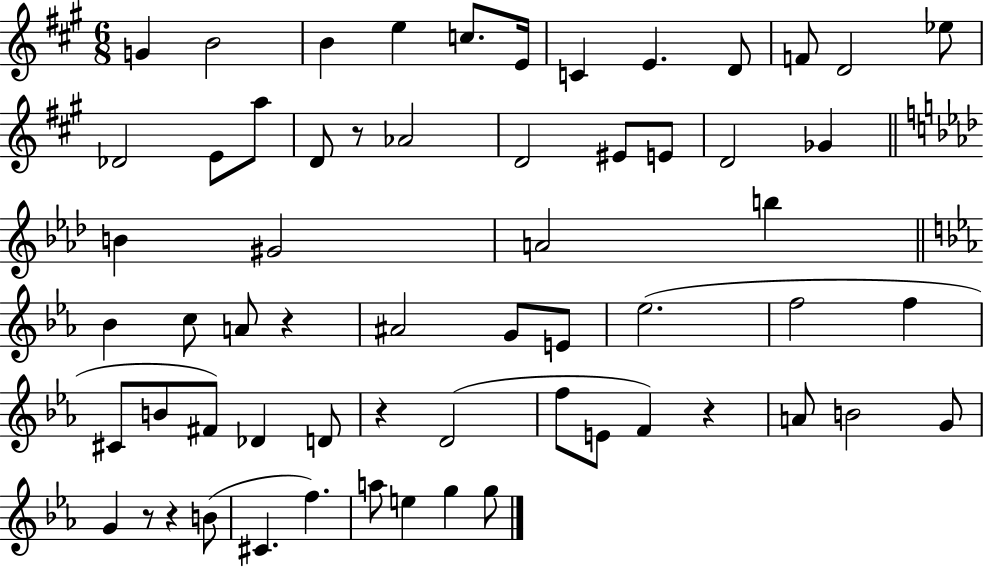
{
  \clef treble
  \numericTimeSignature
  \time 6/8
  \key a \major
  g'4 b'2 | b'4 e''4 c''8. e'16 | c'4 e'4. d'8 | f'8 d'2 ees''8 | \break des'2 e'8 a''8 | d'8 r8 aes'2 | d'2 eis'8 e'8 | d'2 ges'4 | \break \bar "||" \break \key aes \major b'4 gis'2 | a'2 b''4 | \bar "||" \break \key c \minor bes'4 c''8 a'8 r4 | ais'2 g'8 e'8 | ees''2.( | f''2 f''4 | \break cis'8 b'8 fis'8) des'4 d'8 | r4 d'2( | f''8 e'8 f'4) r4 | a'8 b'2 g'8 | \break g'4 r8 r4 b'8( | cis'4. f''4.) | a''8 e''4 g''4 g''8 | \bar "|."
}